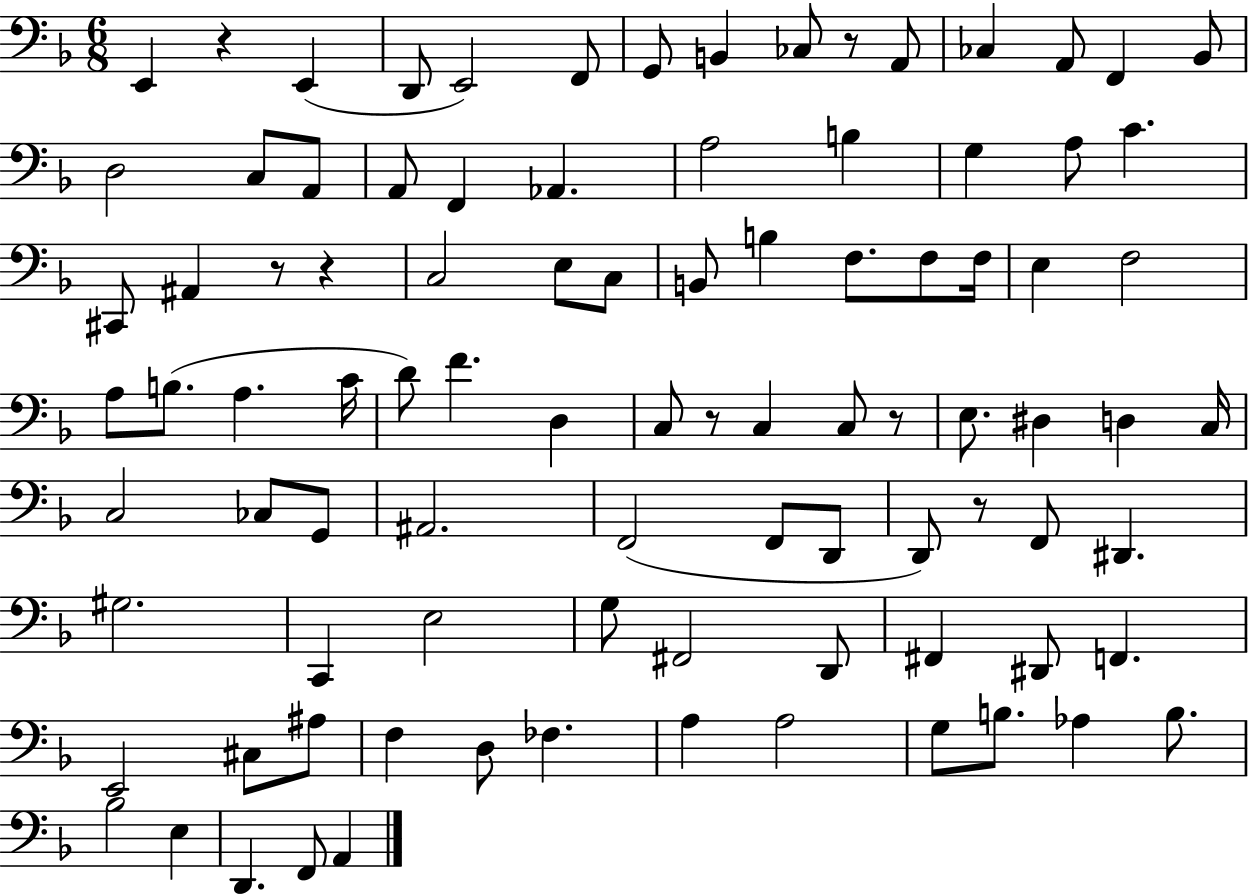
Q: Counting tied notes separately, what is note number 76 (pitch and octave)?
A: A3